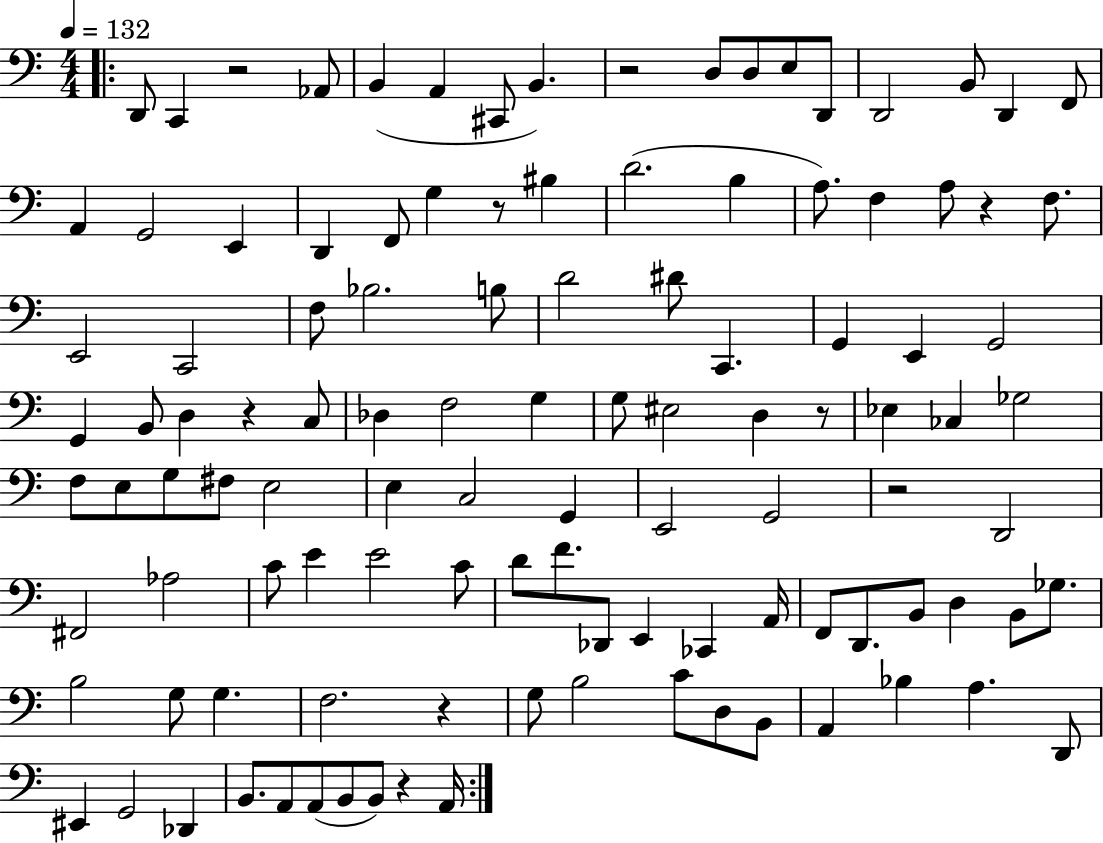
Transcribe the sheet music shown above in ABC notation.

X:1
T:
M:4/4
L:1/8
Q:1/4=132
K:C clef=bass
|: D,, C,,2 z4 _A,, | (B,,2 A,,2 ^C,, B,,3) | z4 D, D, E, D,, | D,,4 B,, D,,2 F,, |
A,,2 G,,4 E,,2 | D,,2 F,, G,2 z ^B,2 | (D6 B,2 | A,3/2) F,2 A, z2 F,3/2 |
E,,4 C,,4 | F, _B,6 =B, | D4 ^D C,,3 | G,,2 E,,2 G,,4 |
G,,2 B,, D,2 z2 C, | _D,2 F,4 G,2 | G, ^E,4 D,2 z | _E,2 _C,2 _G,4 |
F, E, G, ^F, E,4 | E,2 C,4 G,,2 | E,,4 G,,4 | z4 D,,4 |
^F,,4 _A,4 | C E2 E4 C | D F3/2 _D,, E,,2 _C,,2 A,,/2 | F,, D,,3/2 B,, D,2 B,, _G,3/2 |
B,4 G, G,3 | F,6 z2 | G, B,4 C D, B,, | A,,2 _B,2 A,3 D,, |
^E,,2 G,,4 _D,,2 | B,,3/2 A,, (A,, B,, B,,) z2 A,,/2 :|